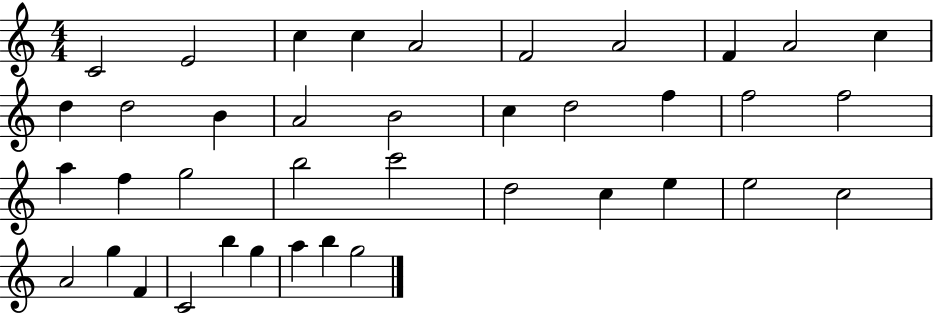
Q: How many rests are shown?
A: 0